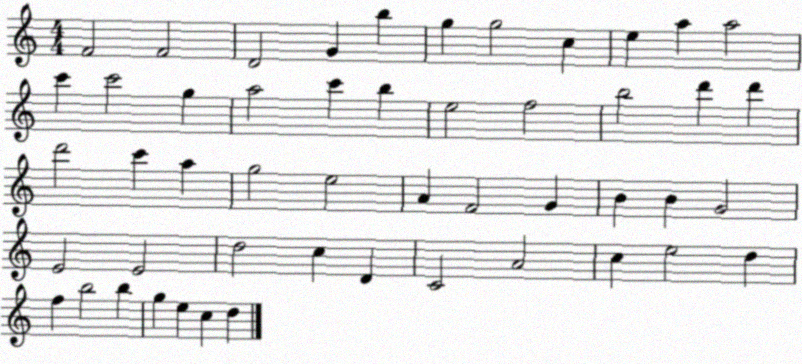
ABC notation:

X:1
T:
M:4/4
L:1/8
K:C
F4 F4 | D4 G2 b2 | g2 g4 c2 | e2 a2 a4 |
c'2 c'4 g2 | a4 c'2 b2 | e4 f4 | b4 d'2 d'2 |
d'4 c'2 a2 | g4 e4 | A2 F4 G2 | B2 B2 G4 |
E4 E4 | d4 c2 D2 | C4 A4 | c2 e4 d2 |
f2 b4 b2 | g2 e2 c2 d2 |]